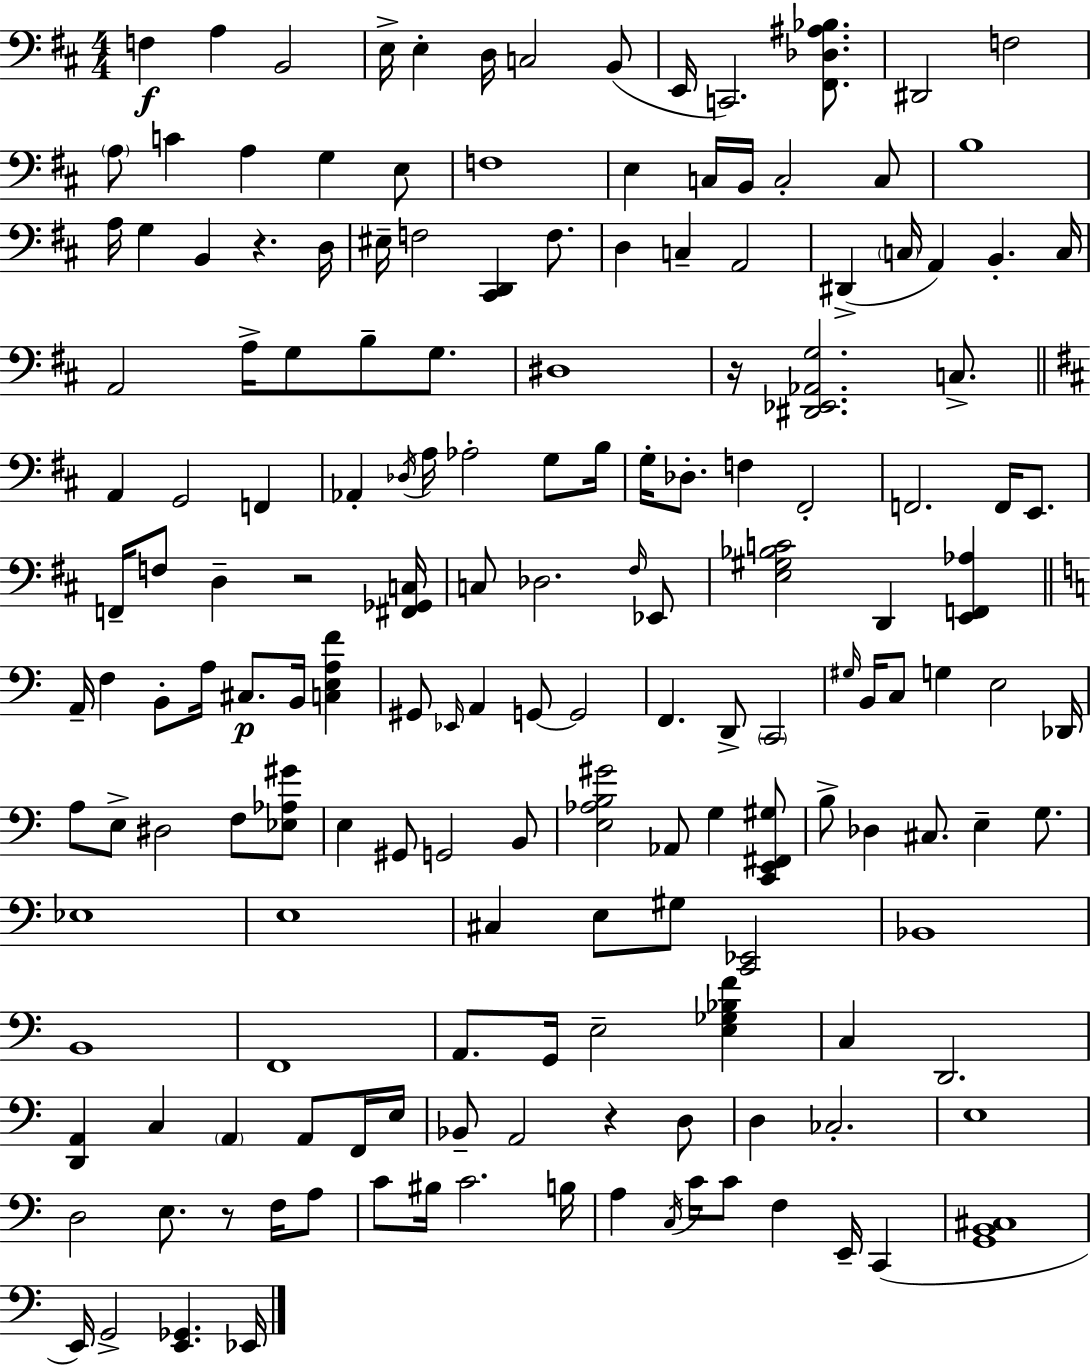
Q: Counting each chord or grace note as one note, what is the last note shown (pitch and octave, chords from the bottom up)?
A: Eb2